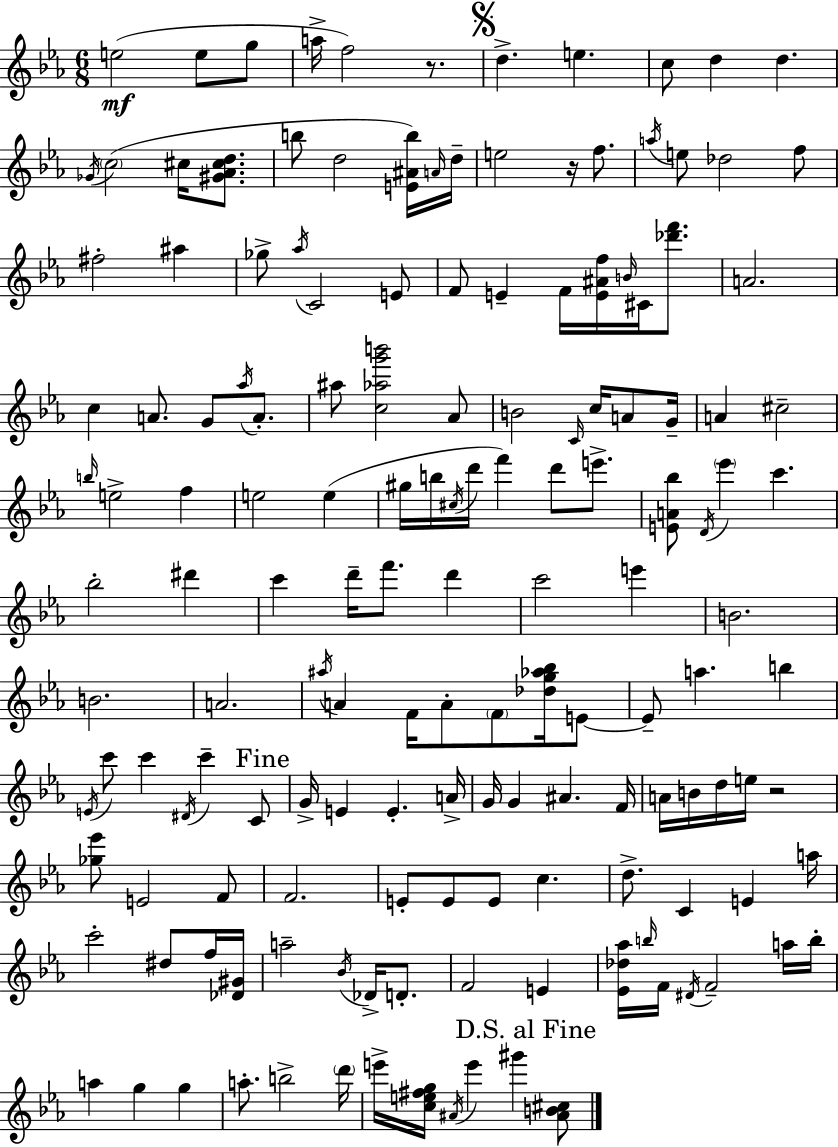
E5/h E5/e G5/e A5/s F5/h R/e. D5/q. E5/q. C5/e D5/q D5/q. {Gb4/s} C5/h C#5/s [G#4,Ab4,C#5,D5]/e. B5/e D5/h [E4,A#4,B5]/s {A4/s} D5/s E5/h R/s F5/e. {A5/s} E5/e Db5/h F5/e F#5/h A#5/q Gb5/e {Ab5/s} C4/h E4/e F4/e E4/q F4/s [E4,A#4,F5]/s {B4/s} C#4/s [Db6,F6]/e. A4/h. C5/q A4/e. G4/e {Ab5/s} A4/e. A#5/e [C5,Ab5,G6,B6]/h Ab4/e B4/h {C4/s} C5/s A4/e G4/s A4/q C#5/h {B5/s} E5/h F5/q E5/h E5/q G#5/s B5/s {C#5/s} D6/s F6/q D6/e E6/e. [E4,A4,Bb5]/e {D4/s} Eb6/q C6/q. Bb5/h D#6/q C6/q D6/s F6/e. D6/q C6/h E6/q B4/h. B4/h. A4/h. {A#5/s} A4/q F4/s A4/e F4/e [Db5,G5,Ab5,Bb5]/s E4/e E4/e A5/q. B5/q {E4/s} C6/e C6/q {D#4/s} C6/q C4/e G4/s E4/q E4/q. A4/s G4/s G4/q A#4/q. F4/s A4/s B4/s D5/s E5/s R/h [Gb5,Eb6]/e E4/h F4/e F4/h. E4/e E4/e E4/e C5/q. D5/e. C4/q E4/q A5/s C6/h D#5/e F5/s [Db4,G#4]/s A5/h {Bb4/s} Db4/s D4/e. F4/h E4/q [Eb4,Db5,Ab5]/s {B5/s} F4/s {D#4/s} F4/h A5/s B5/s A5/q G5/q G5/q A5/e. B5/h D6/s E6/s [C5,E5,F#5,G5]/s {A#4/s} E6/q G#6/q [A#4,B4,C#5]/e